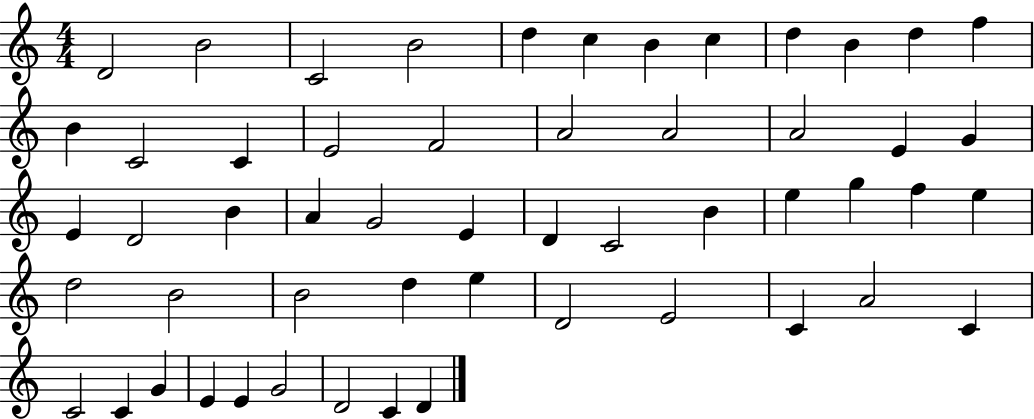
{
  \clef treble
  \numericTimeSignature
  \time 4/4
  \key c \major
  d'2 b'2 | c'2 b'2 | d''4 c''4 b'4 c''4 | d''4 b'4 d''4 f''4 | \break b'4 c'2 c'4 | e'2 f'2 | a'2 a'2 | a'2 e'4 g'4 | \break e'4 d'2 b'4 | a'4 g'2 e'4 | d'4 c'2 b'4 | e''4 g''4 f''4 e''4 | \break d''2 b'2 | b'2 d''4 e''4 | d'2 e'2 | c'4 a'2 c'4 | \break c'2 c'4 g'4 | e'4 e'4 g'2 | d'2 c'4 d'4 | \bar "|."
}